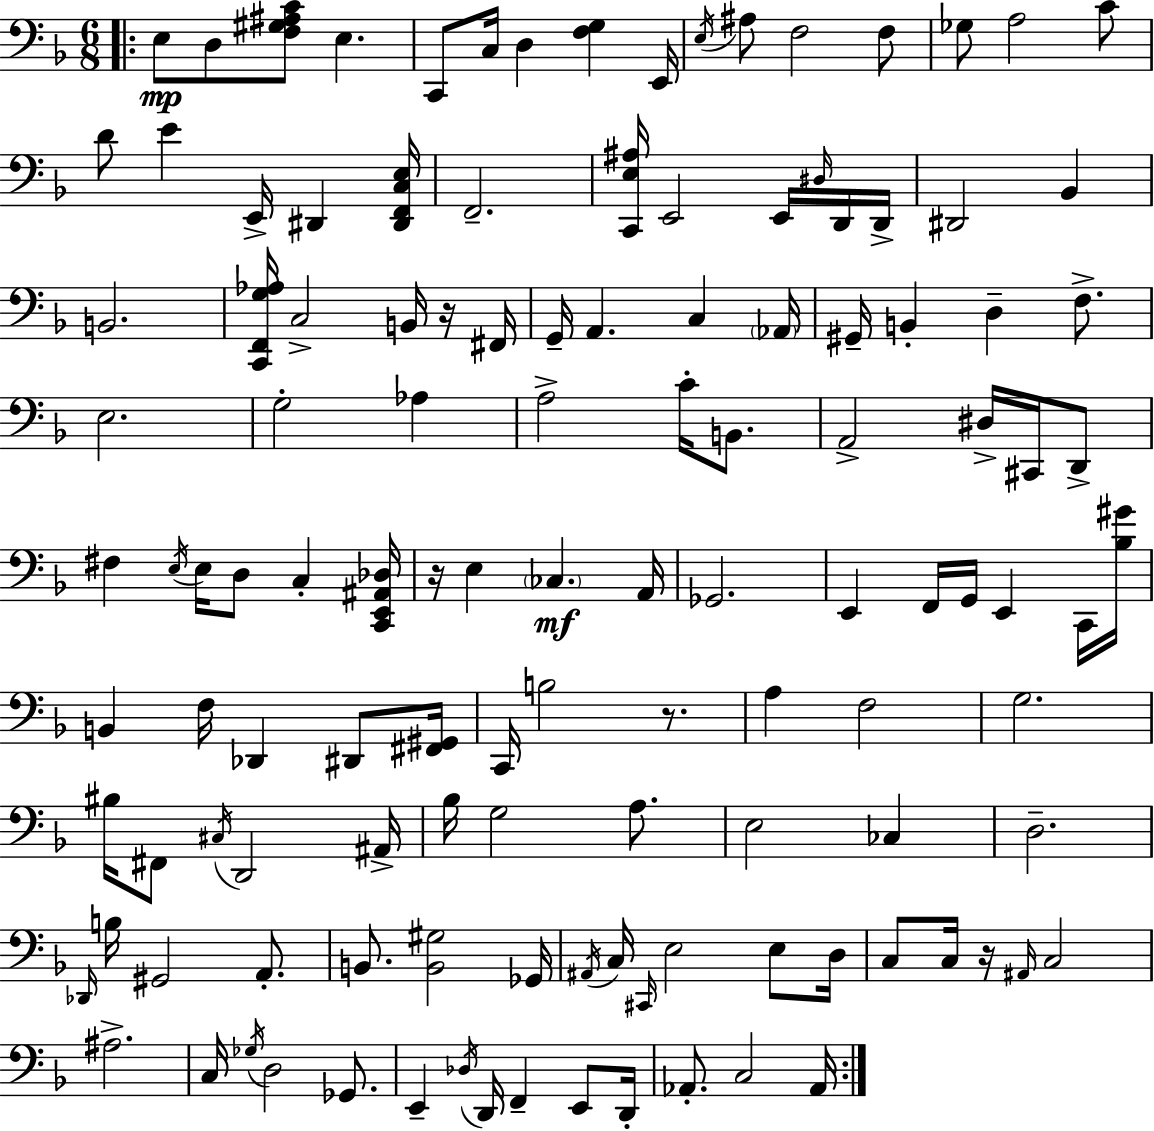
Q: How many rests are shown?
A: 4